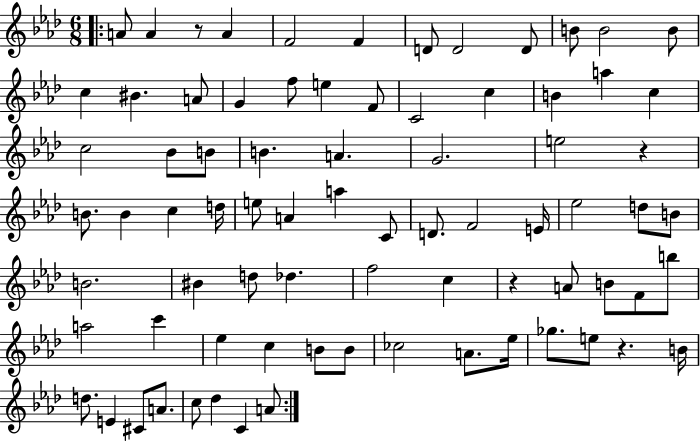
{
  \clef treble
  \numericTimeSignature
  \time 6/8
  \key aes \major
  \repeat volta 2 { \bar ".|:" a'8 a'4 r8 a'4 | f'2 f'4 | d'8 d'2 d'8 | b'8 b'2 b'8 | \break c''4 bis'4. a'8 | g'4 f''8 e''4 f'8 | c'2 c''4 | b'4 a''4 c''4 | \break c''2 bes'8 b'8 | b'4. a'4. | g'2. | e''2 r4 | \break b'8. b'4 c''4 d''16 | e''8 a'4 a''4 c'8 | d'8. f'2 e'16 | ees''2 d''8 b'8 | \break b'2. | bis'4 d''8 des''4. | f''2 c''4 | r4 a'8 b'8 f'8 b''8 | \break a''2 c'''4 | ees''4 c''4 b'8 b'8 | ces''2 a'8. ees''16 | ges''8. e''8 r4. b'16 | \break d''8. e'4 cis'8 a'8. | c''8 des''4 c'4 a'8 | }
}